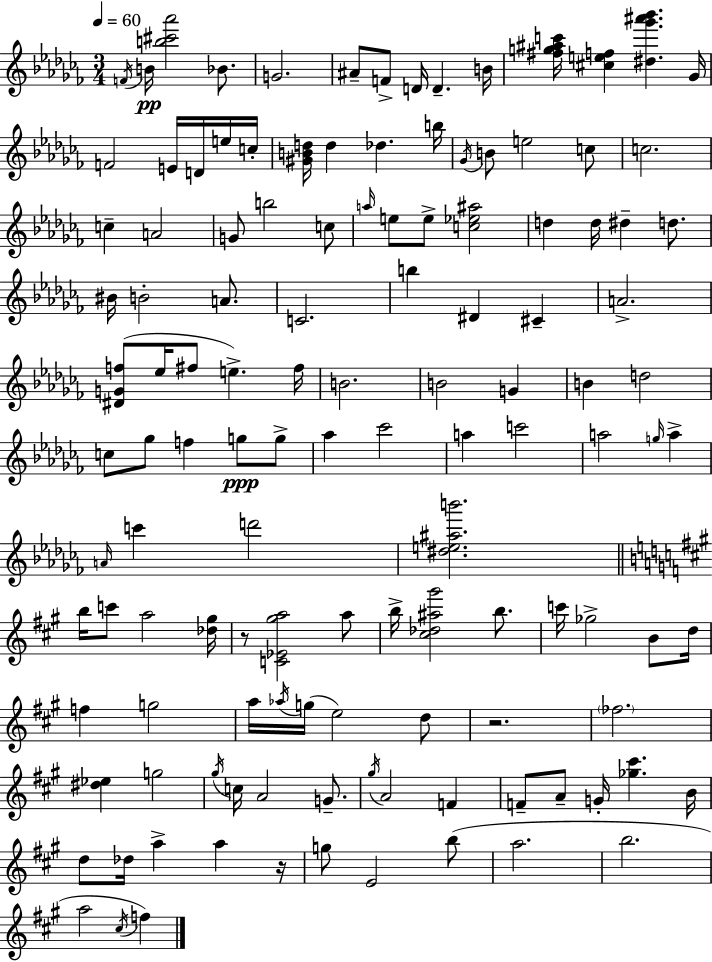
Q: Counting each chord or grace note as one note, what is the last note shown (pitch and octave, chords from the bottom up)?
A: F5